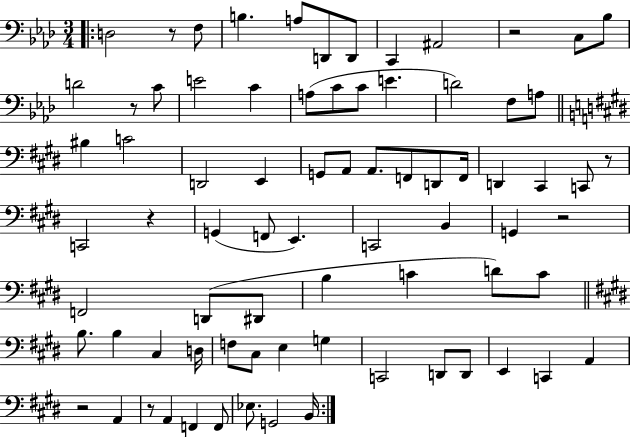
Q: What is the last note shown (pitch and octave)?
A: B2